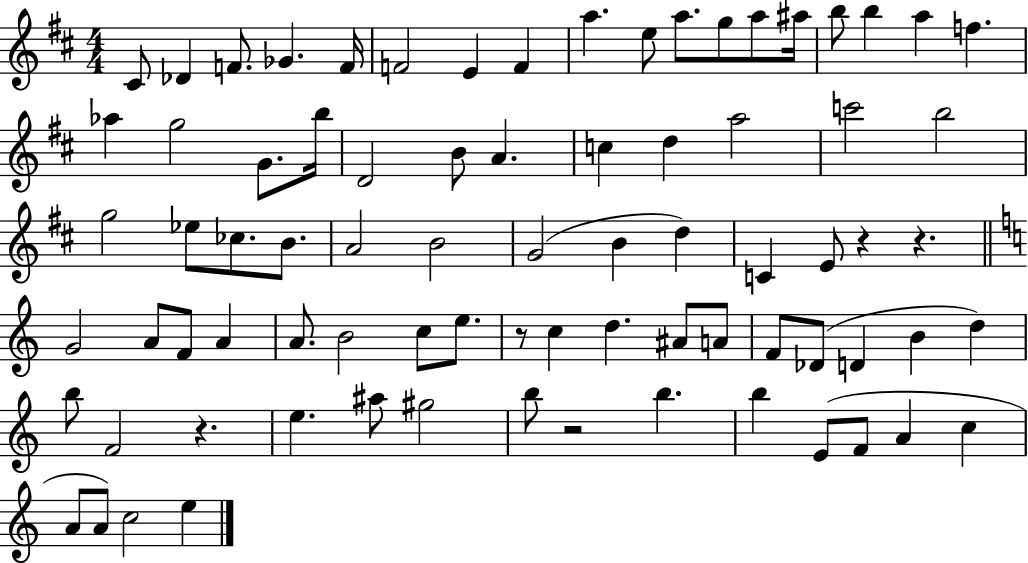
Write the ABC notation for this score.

X:1
T:
M:4/4
L:1/8
K:D
C _D2 =F3/2 _G3 =F/2 | =F4 E2 =F2 | a3 e a3/2 g a ^a/2 | b b2 a2 =f3 |
_a2 g4 G3/2 b/2 | D4 B A3 | =c2 d2 a4 | =c'4 b4 |
g4 _e _c3/2 B3/2 | A4 B4 | (G4 B2 d2) | =C2 E z2 z3 ||
K:C
G4 A F A2 | A3/2 B4 c e3/2 | z c2 d3 ^A =A | F (_D =D2 B2 =d2) |
b F4 z3 | e3 ^a ^g4 | b z4 b3 | b2 (E F A2 c2 |
A A) c4 e2 |]